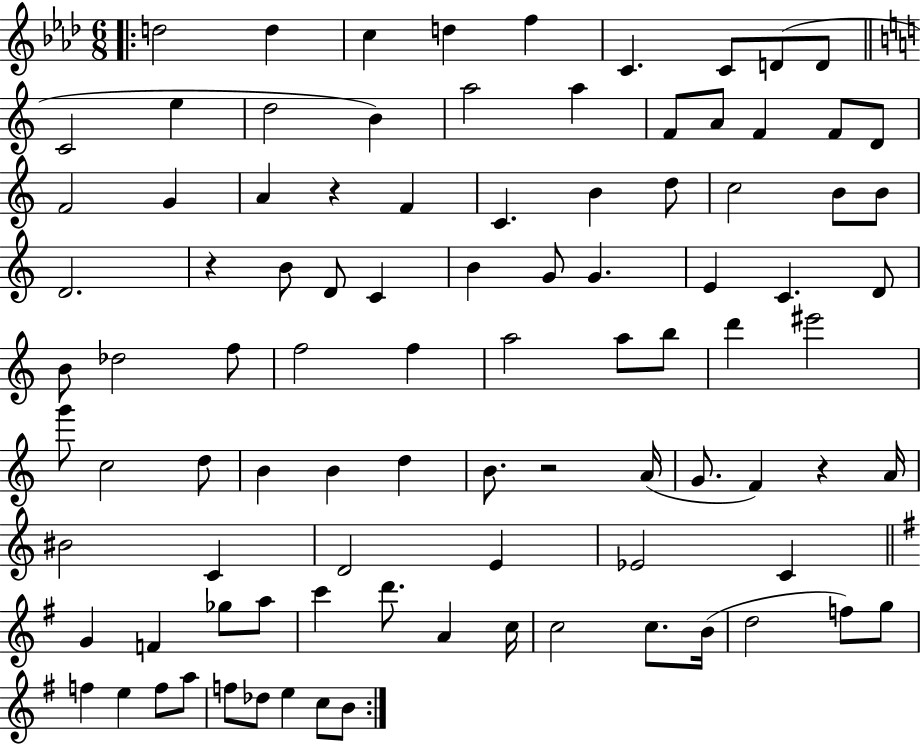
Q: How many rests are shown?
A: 4